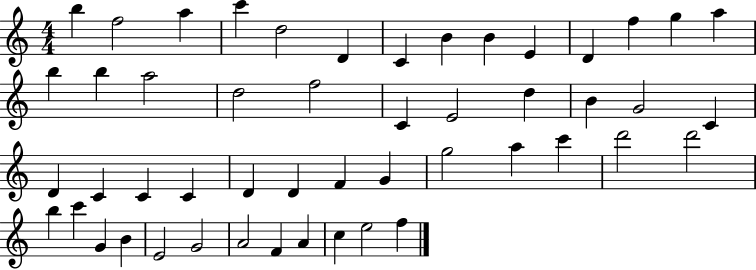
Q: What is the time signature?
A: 4/4